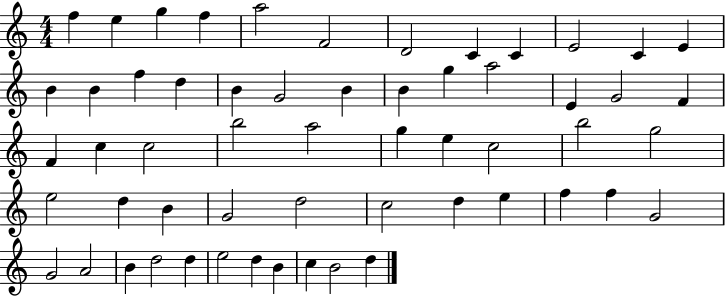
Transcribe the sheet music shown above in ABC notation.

X:1
T:
M:4/4
L:1/8
K:C
f2 e2 g2 f2 | a4 F4 | D4 C2 C2 | E4 C2 E2 |
B2 B2 f2 d2 | B2 G4 B2 | B2 g2 a4 | E2 G4 F2 |
F2 c2 c4 | b4 a4 | g2 e2 c4 | b4 g4 |
e4 d2 B2 | G4 d4 | c4 d2 e2 | f2 f2 G4 |
G4 A4 | B2 d4 d2 | e4 d2 B2 | c2 B4 d2 |]